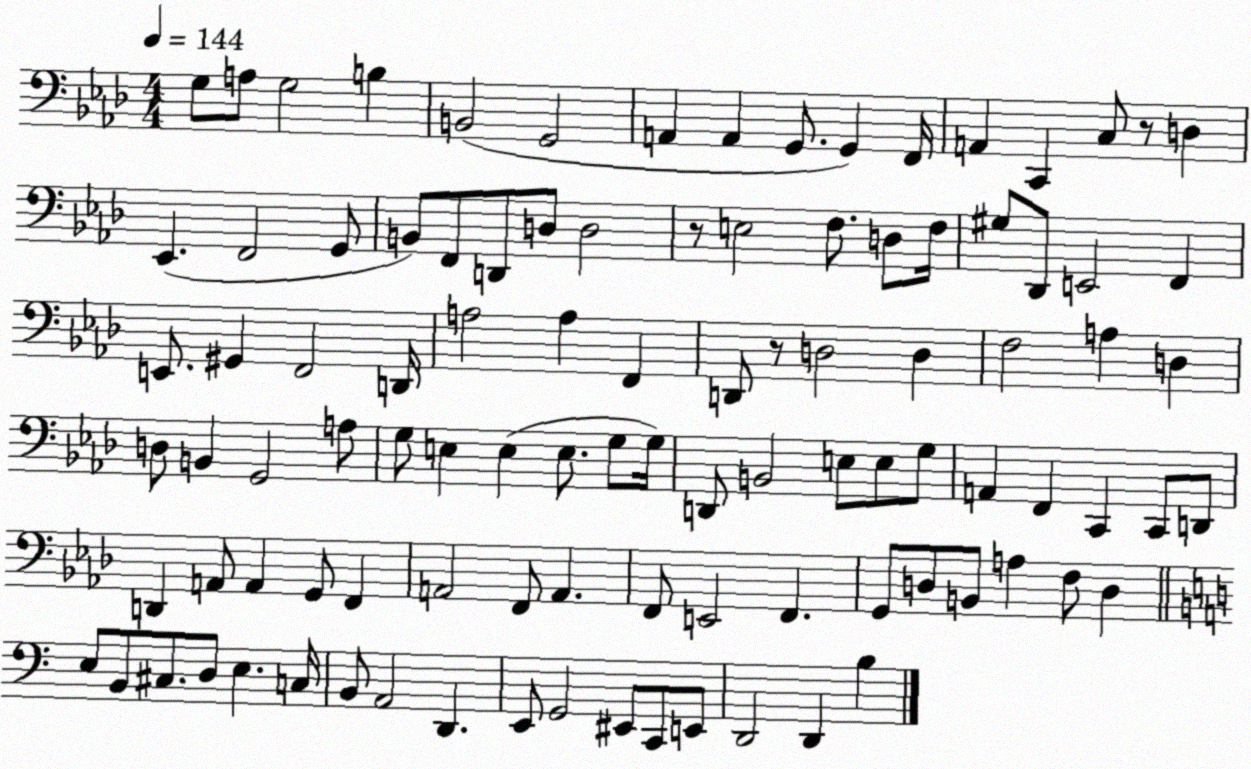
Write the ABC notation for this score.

X:1
T:
M:4/4
L:1/8
Q:1/4=144
K:Ab clef=bass
G, =A, G,4 =B,2 | (=B,,4 G,,4 | =A,,2 =A,,2 G,,3/2 G,,2) F,,/2 | =A,,2 C,,2 C, z =D,2 |
(E,,3 F,,4 G,, | =B,,) F,, =D,, =D, =D,4 | z =E,4 F,3/2 =D, F,/2 | ^G, D,, =E,,4 F,,2 |
=E,,3/2 ^G,,2 F,,4 =D,,/2 | =A,4 =A,2 F,,2 | =D,, z =D,4 =D,2 | F,4 =A,2 =D,2 |
=D, =B,,2 G,,4 =A, | G, =E,2 (=E,2 =E,3/2 G, G,/2) | =D,, =B,,4 =E, =E, G, | =A,,2 F,,2 C,,2 C,, =D,, |
=D,,2 =A,, =A,,2 G,, F,,2 | =A,,4 F,, =A,,3 | F,, =E,,4 F,,3 | G,, =D, =B,, =A,2 F, =D,2 ||
K:C clef=bass
E, B,, ^C,3/2 D, E,3 =C,/2 | B,, A,,4 D,,3 | E,, G,,4 ^E,, C,, =E,, | D,,4 D,,2 B,2 |]